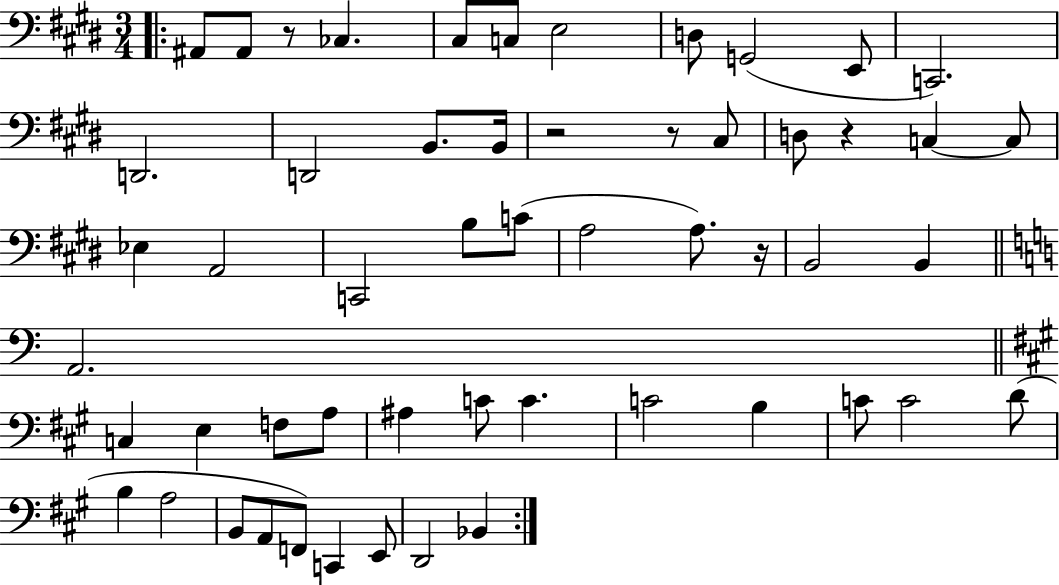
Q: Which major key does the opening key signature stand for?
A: E major